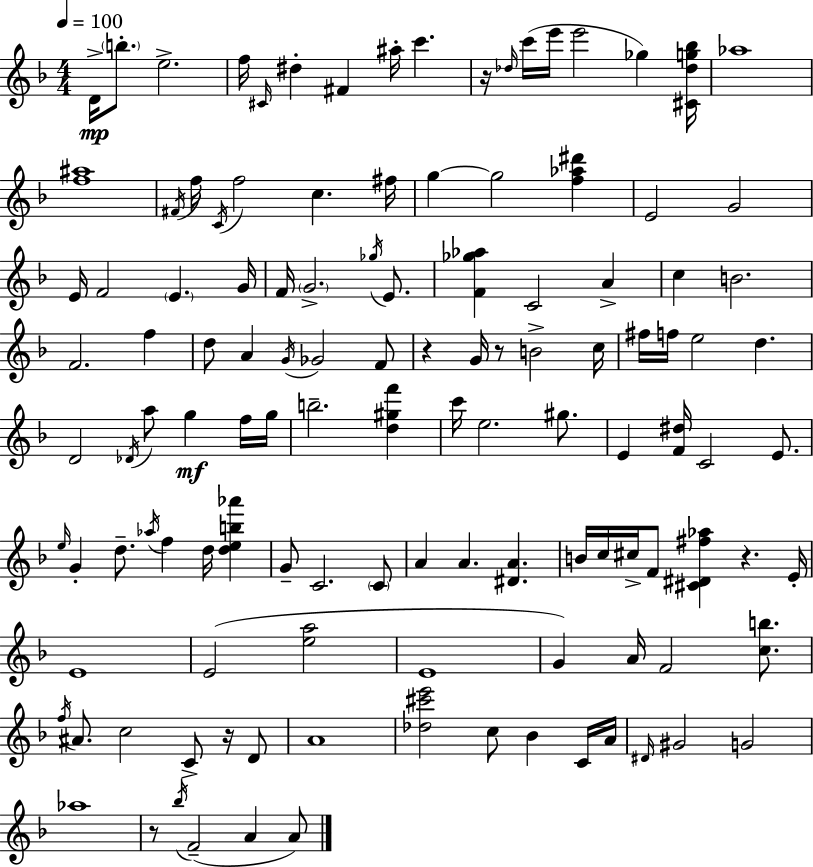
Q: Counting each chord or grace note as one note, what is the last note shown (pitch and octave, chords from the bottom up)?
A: A4